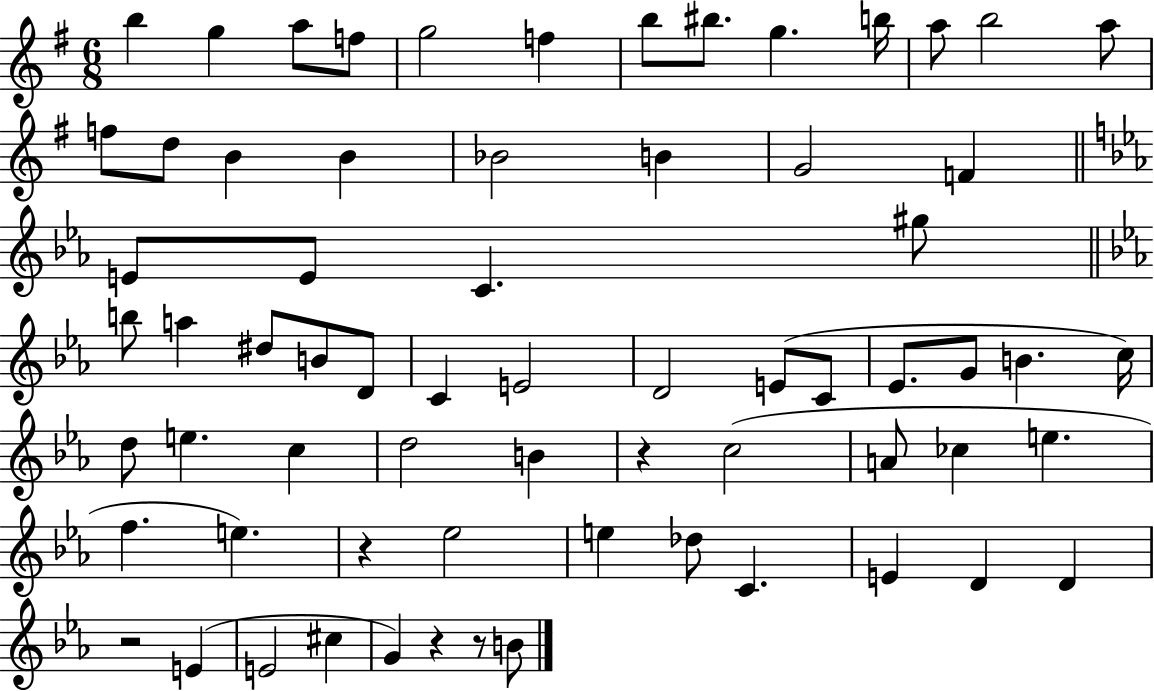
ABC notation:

X:1
T:
M:6/8
L:1/8
K:G
b2 g2 a =f | g4 =f2 | b ^b3/2 g3 =b/2 | a b4 a |
=f d B2 B2 | _B4 =B2 | G4 =F2 ||
K:Cm
=E =E C3 ^g ||
K:Cm
=b =a2 ^d =B =D | C2 =E4 | D4 (=E C | E3/2 G =B3 c/2) |
d =e3 c2 | d4 =B2 | z2 (c4 | =A _c2 =e3 |
f3 =e3) | z2 e4 | =e2 _d C3 | =E2 D2 D2 |
z4 (=E2 | =E4 ^c2 | G2) z2 z =B |]